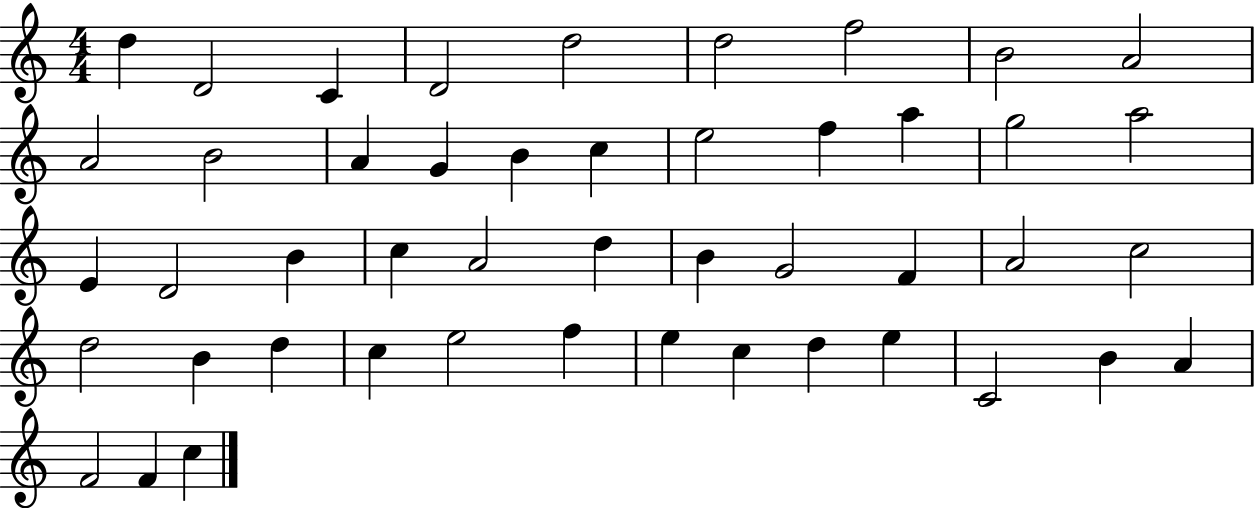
{
  \clef treble
  \numericTimeSignature
  \time 4/4
  \key c \major
  d''4 d'2 c'4 | d'2 d''2 | d''2 f''2 | b'2 a'2 | \break a'2 b'2 | a'4 g'4 b'4 c''4 | e''2 f''4 a''4 | g''2 a''2 | \break e'4 d'2 b'4 | c''4 a'2 d''4 | b'4 g'2 f'4 | a'2 c''2 | \break d''2 b'4 d''4 | c''4 e''2 f''4 | e''4 c''4 d''4 e''4 | c'2 b'4 a'4 | \break f'2 f'4 c''4 | \bar "|."
}